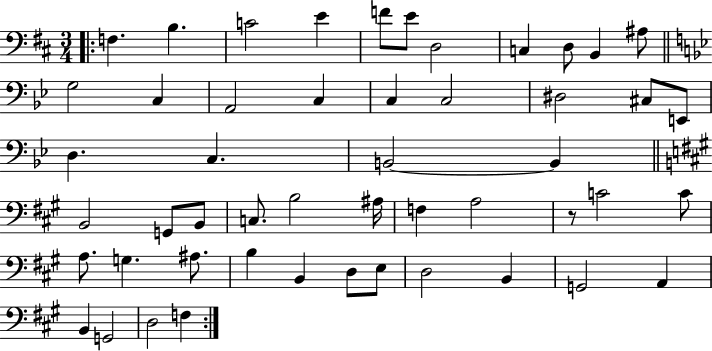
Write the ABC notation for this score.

X:1
T:
M:3/4
L:1/8
K:D clef=bass
|: =F,3 B,3 | =C4 E2 | =F E D,4 | =C,2 D, B,,2 ^A, ||
K:Bb clef=bass
G,4 C,2 | A,,4 C,2 | C,2 C,4 | ^D,4 ^C, =E,, |
D,3 C,3 | =B,,4- =B,,2 ||
K:A clef=bass
B,,4 =G,, B,, | =C,3/2 B,4 ^A,/2 | =F,2 A,4 | z =C4 =C |
A,3/2 =G,3 ^A,3/2 | B,2 B,,2 D, E, | D,4 B,,2 | =G,,4 A,,2 |
B,,2 =G,,4 | D,4 =F,2 :|